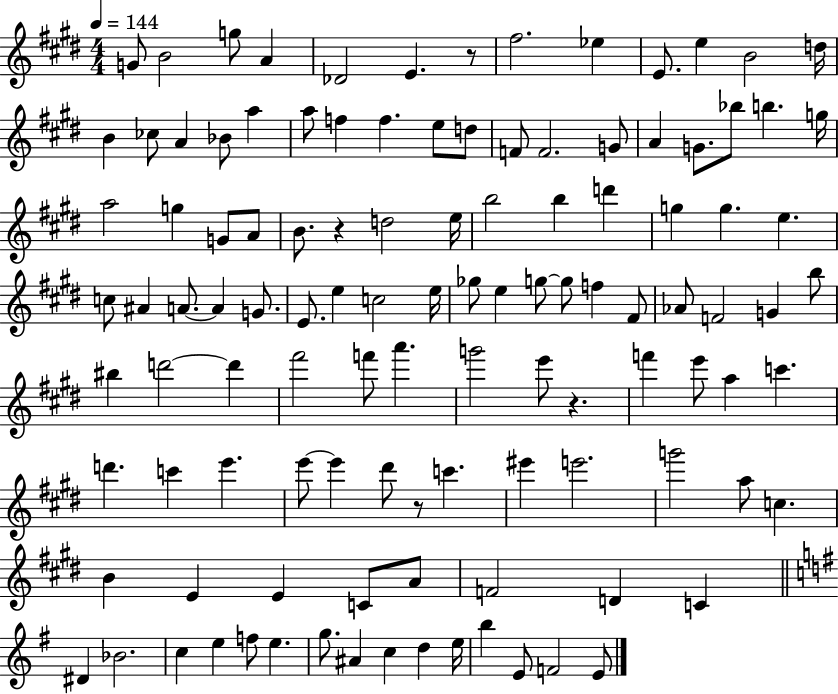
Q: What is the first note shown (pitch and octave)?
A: G4